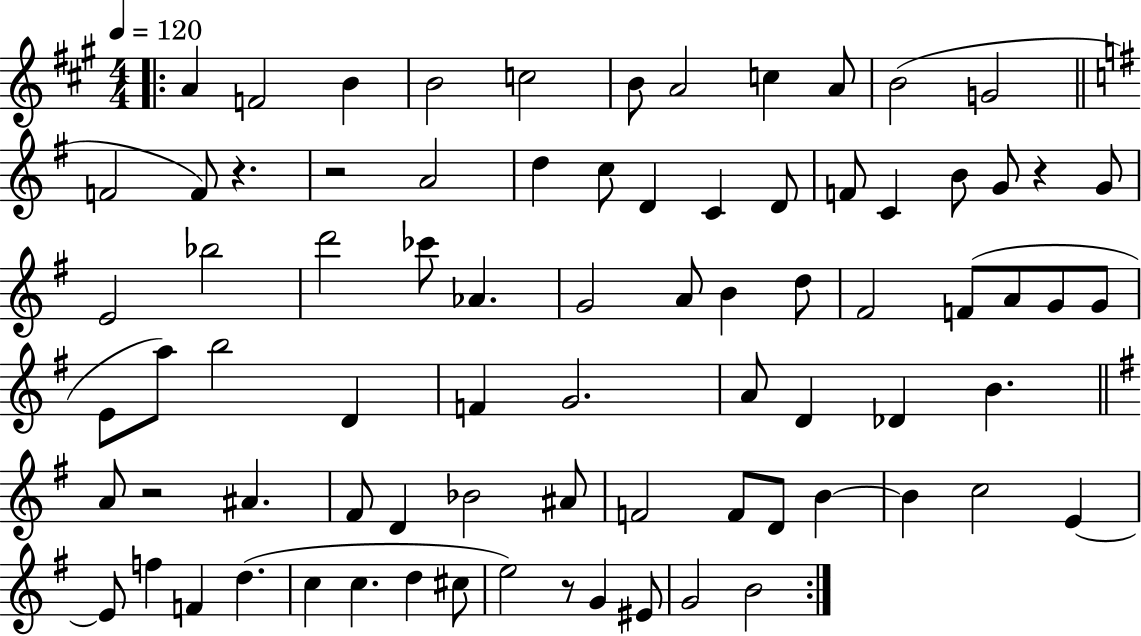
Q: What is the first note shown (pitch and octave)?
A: A4